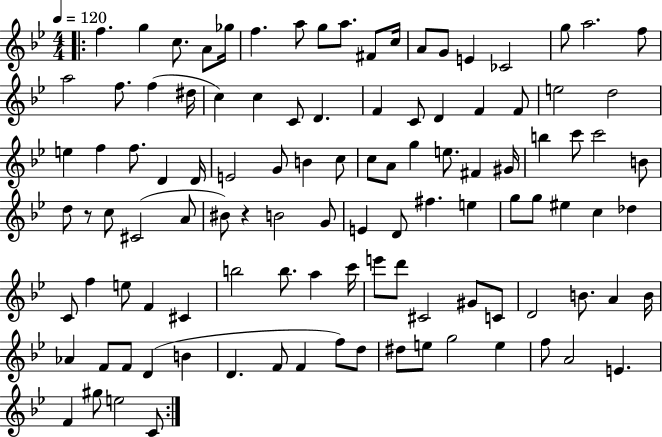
{
  \clef treble
  \numericTimeSignature
  \time 4/4
  \key bes \major
  \tempo 4 = 120
  \repeat volta 2 { \bar ".|:" f''4. g''4 c''8. a'8 ges''16 | f''4. a''8 g''8 a''8. fis'8 c''16 | a'8 g'8 e'4 ces'2 | g''8 a''2. f''8 | \break a''2 f''8. f''4( dis''16 | c''4) c''4 c'8 d'4. | f'4 c'8 d'4 f'4 f'8 | e''2 d''2 | \break e''4 f''4 f''8. d'4 d'16 | e'2 g'8 b'4 c''8 | c''8 a'8 g''4 e''8. fis'4 gis'16 | b''4 c'''8 c'''2 b'8 | \break d''8 r8 c''8 cis'2( a'8 | bis'8) r4 b'2 g'8 | e'4 d'8 fis''4. e''4 | g''8 g''8 eis''4 c''4 des''4 | \break c'8 f''4 e''8 f'4 cis'4 | b''2 b''8. a''4 c'''16 | e'''8 d'''8 cis'2 gis'8 c'8 | d'2 b'8. a'4 b'16 | \break aes'4 f'8 f'8 d'4( b'4 | d'4. f'8 f'4 f''8) d''8 | dis''8 e''8 g''2 e''4 | f''8 a'2 e'4. | \break f'4 gis''8 e''2 c'8 | }
}